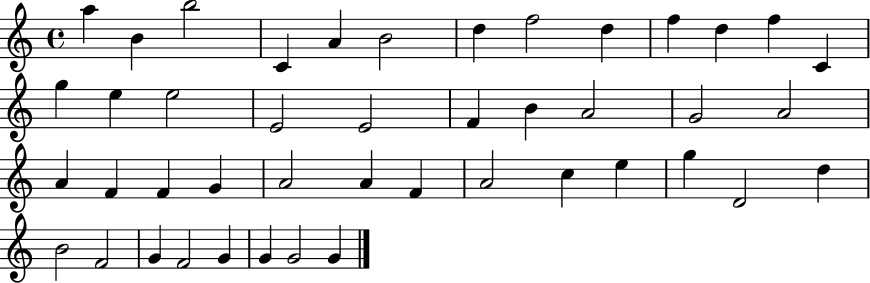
A5/q B4/q B5/h C4/q A4/q B4/h D5/q F5/h D5/q F5/q D5/q F5/q C4/q G5/q E5/q E5/h E4/h E4/h F4/q B4/q A4/h G4/h A4/h A4/q F4/q F4/q G4/q A4/h A4/q F4/q A4/h C5/q E5/q G5/q D4/h D5/q B4/h F4/h G4/q F4/h G4/q G4/q G4/h G4/q